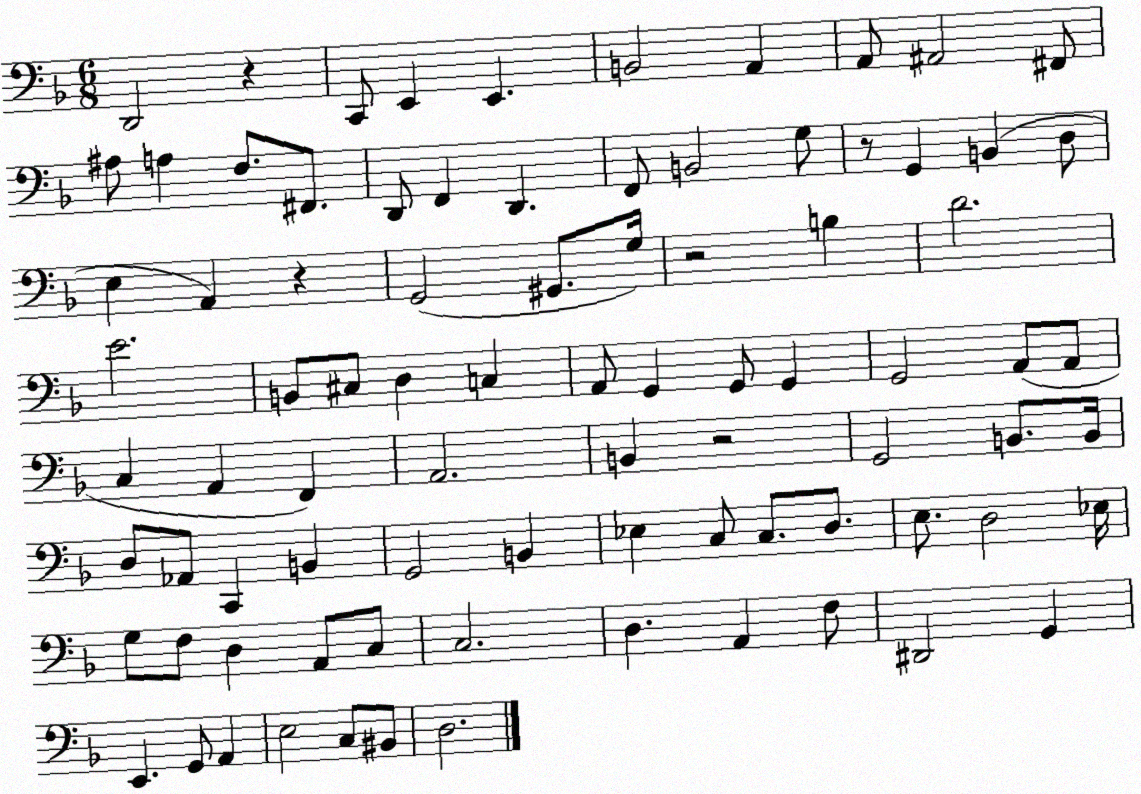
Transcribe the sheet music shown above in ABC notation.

X:1
T:
M:6/8
L:1/8
K:F clef=bass
D,,4 z2 | C,, E,,2 E,,3 | =B,,4 A,,2 | A,, ^A,,4 ^F,, |
^A, =A,2 F,3/2 ^F,,3/2 | D,, F,,2 D,,3 | F,, =B,,4 G, | z G,,2 (=B,,2 D, |
E,2 A,,2) z2 | (G,,4 ^G,,3/2 =G,/2) | z4 =B,2 | D6 |
E6 | =B,, ^C, D,2 =C,2 | A,, G,,2 G,, G,,2 | G,,4 (A,, A,, |
C,2 A,,2 F,,2) | A,,6 | =B,,2 z4 | G,,4 =B,,3/2 =B,,/2 |
D, _A,, C,,2 =B,,2 | G,,4 =B,,2 | _E,2 C, C,3/2 D,3/2 | E,3/2 D,4 _E,/2 |
G, F, D,2 A,, C, | C,6 | D,3 A,,2 F, | ^D,,4 G,,2 |
E,,3 G,, A,,2 | E,4 C, ^B,, | D,6 |]